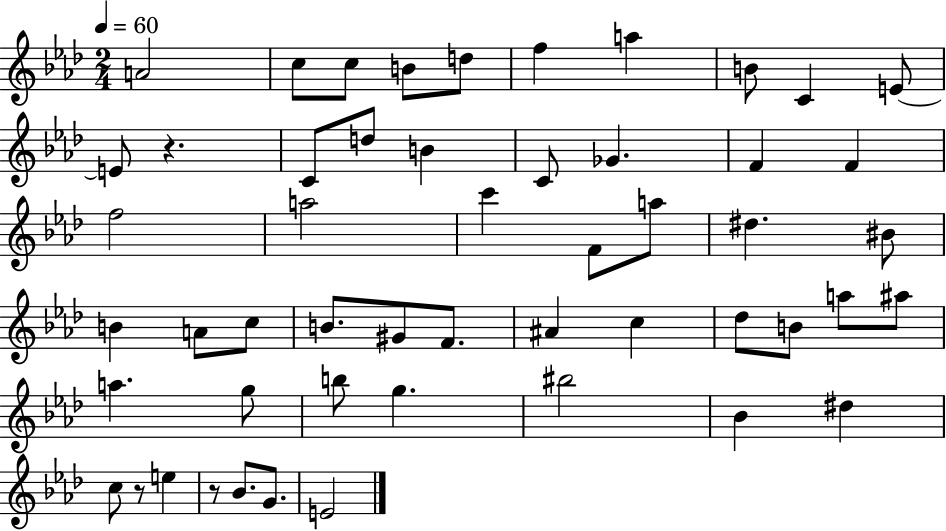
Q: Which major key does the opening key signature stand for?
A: Ab major